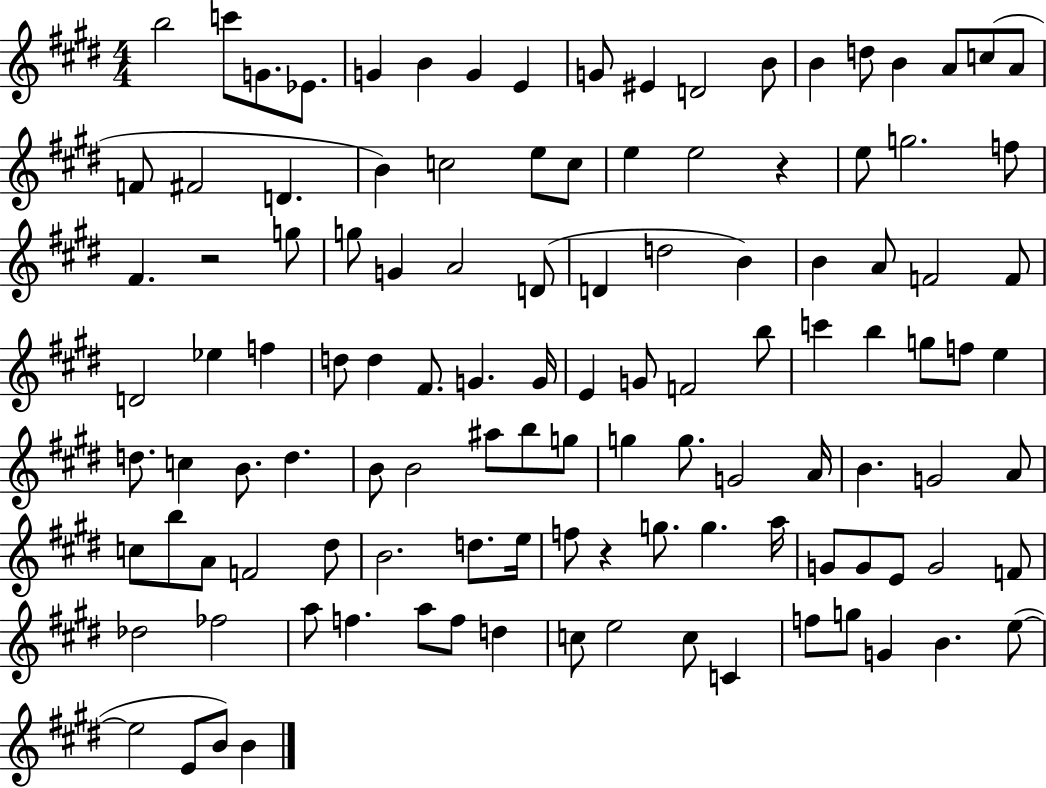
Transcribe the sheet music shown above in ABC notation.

X:1
T:
M:4/4
L:1/8
K:E
b4 =c' =G3/2 _E3/2 | =G2 B2 =G2 E2 | =G ^E2 =D4 B | B2 =d B2 A (=c A |
=F ^F4 =D3 | B2) =c4 e =c | e2 e4 z2 | e =g6 =f |
F3 z4 =g | =g =G2 A4 (=D | =D2 =d4 B2) | B2 A =F4 =F |
=D4 _e2 =f2 | =d =d2 F3/2 =G3 =G/2 | E2 =G =F4 b | =c'2 b2 =g =f e2 |
=d3/2 =c2 B3/2 =d3 | B B4 ^a b =g | =g2 =g3/2 =G4 A/2 | B3 =G4 A |
=c b A =F4 d | B6 =d3/2 e/2 | =f z2 =g3/2 =g3 a/2 | =G =G E =G4 =F |
_d4 _f4 | a =f3 a =f =d2 | =c e4 =c =C2 | =f =g =G2 B3 (e- |
e4 E B) B2 |]